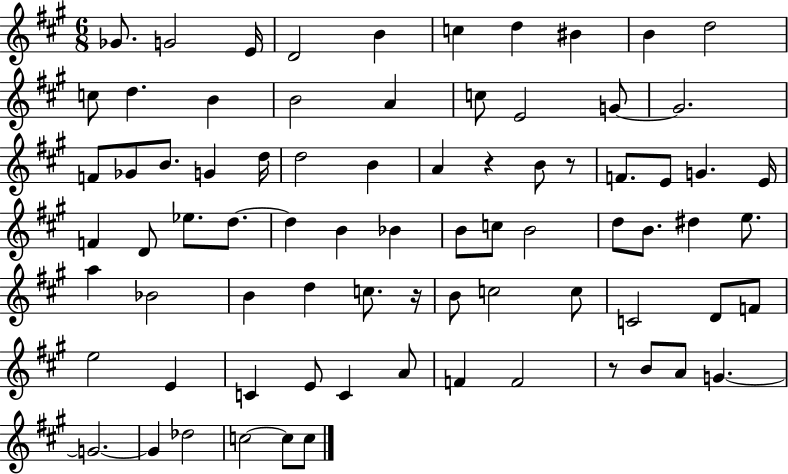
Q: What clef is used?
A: treble